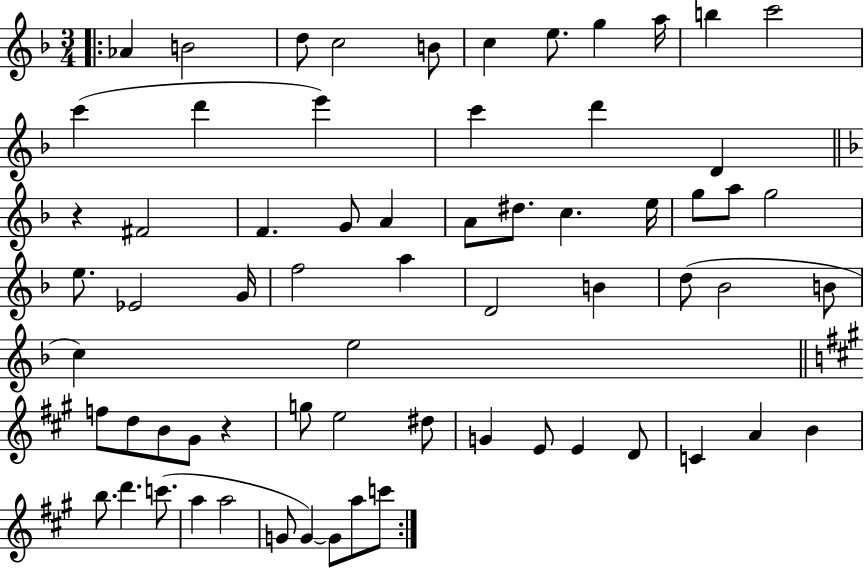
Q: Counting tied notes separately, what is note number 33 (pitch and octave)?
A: A5